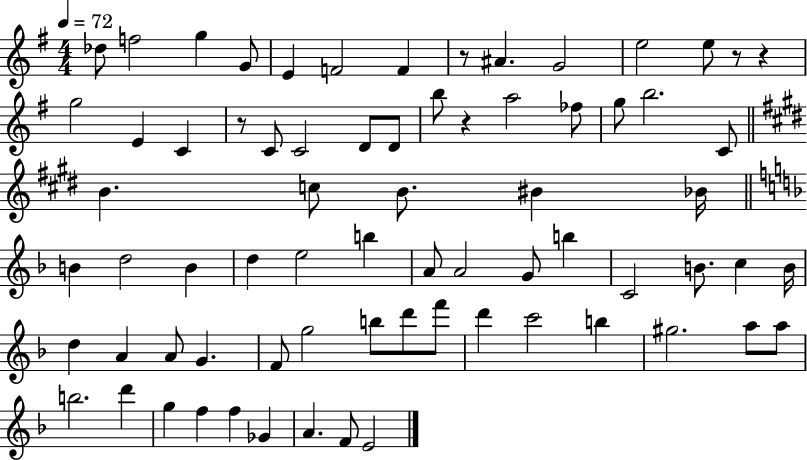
{
  \clef treble
  \numericTimeSignature
  \time 4/4
  \key g \major
  \tempo 4 = 72
  des''8 f''2 g''4 g'8 | e'4 f'2 f'4 | r8 ais'4. g'2 | e''2 e''8 r8 r4 | \break g''2 e'4 c'4 | r8 c'8 c'2 d'8 d'8 | b''8 r4 a''2 fes''8 | g''8 b''2. c'8 | \break \bar "||" \break \key e \major b'4. c''8 b'8. bis'4 bes'16 | \bar "||" \break \key d \minor b'4 d''2 b'4 | d''4 e''2 b''4 | a'8 a'2 g'8 b''4 | c'2 b'8. c''4 b'16 | \break d''4 a'4 a'8 g'4. | f'8 g''2 b''8 d'''8 f'''8 | d'''4 c'''2 b''4 | gis''2. a''8 a''8 | \break b''2. d'''4 | g''4 f''4 f''4 ges'4 | a'4. f'8 e'2 | \bar "|."
}